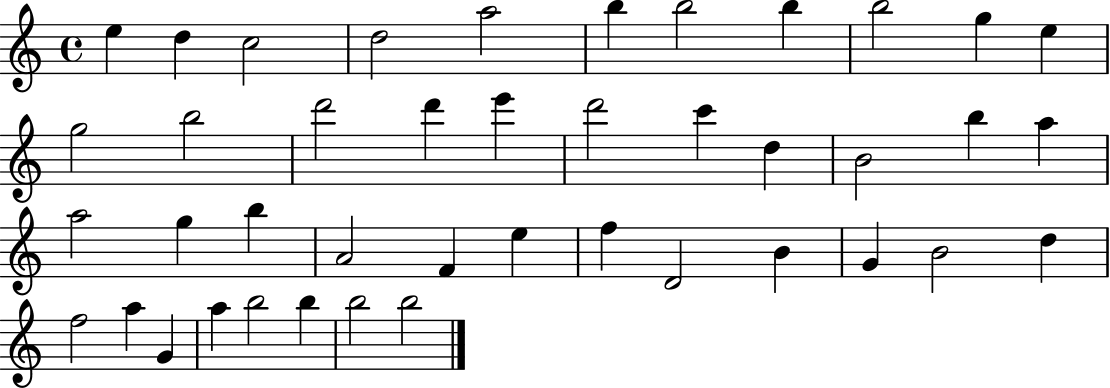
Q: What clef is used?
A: treble